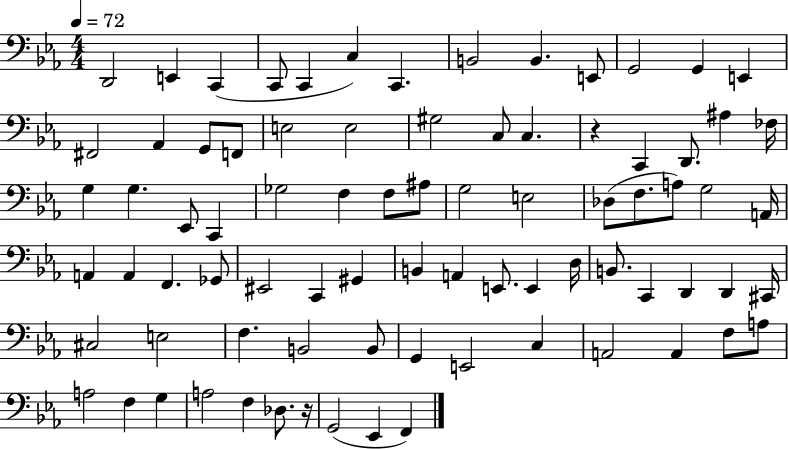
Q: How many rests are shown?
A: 2